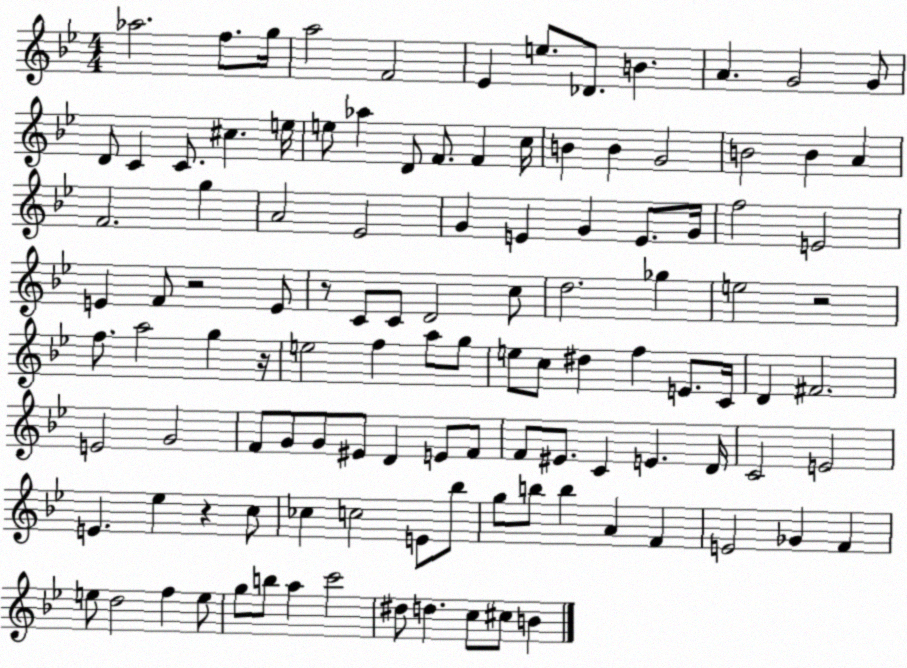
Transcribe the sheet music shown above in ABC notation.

X:1
T:
M:4/4
L:1/8
K:Bb
_a6 f3/2 g/2 | a4 F4 | E2 =e3/2 _D3/2 =B3 | A3 G4 G |
D C2 C3/2 ^c3 =e/2 | =e _a2 D F3/2 F2 c/2 | =B2 =B2 G4 | =B4 =B2 A2 |
F6 g2 | A4 E4 | G2 =E2 G2 =E3/2 G/2 | f4 =E4 |
=E2 F z4 =E | z C C D4 c | d6 _g2 | =e4 z4 |
f3/2 a4 g2 z/2 | =e4 f2 a g | =e c ^d2 f2 =E3/2 C/2 | D2 ^F6 |
=E4 G4 | F G G ^E D2 =E F | F ^E3/2 C2 =E3 D/2 | C4 =E4 |
=E3 _e2 z2 c | _c2 =c4 =E b | g =b =b2 A2 F2 | =E4 _G2 F2 |
=e d4 f2 =e | g =b a2 c'4 | ^d =d3 c ^c =B2 |]